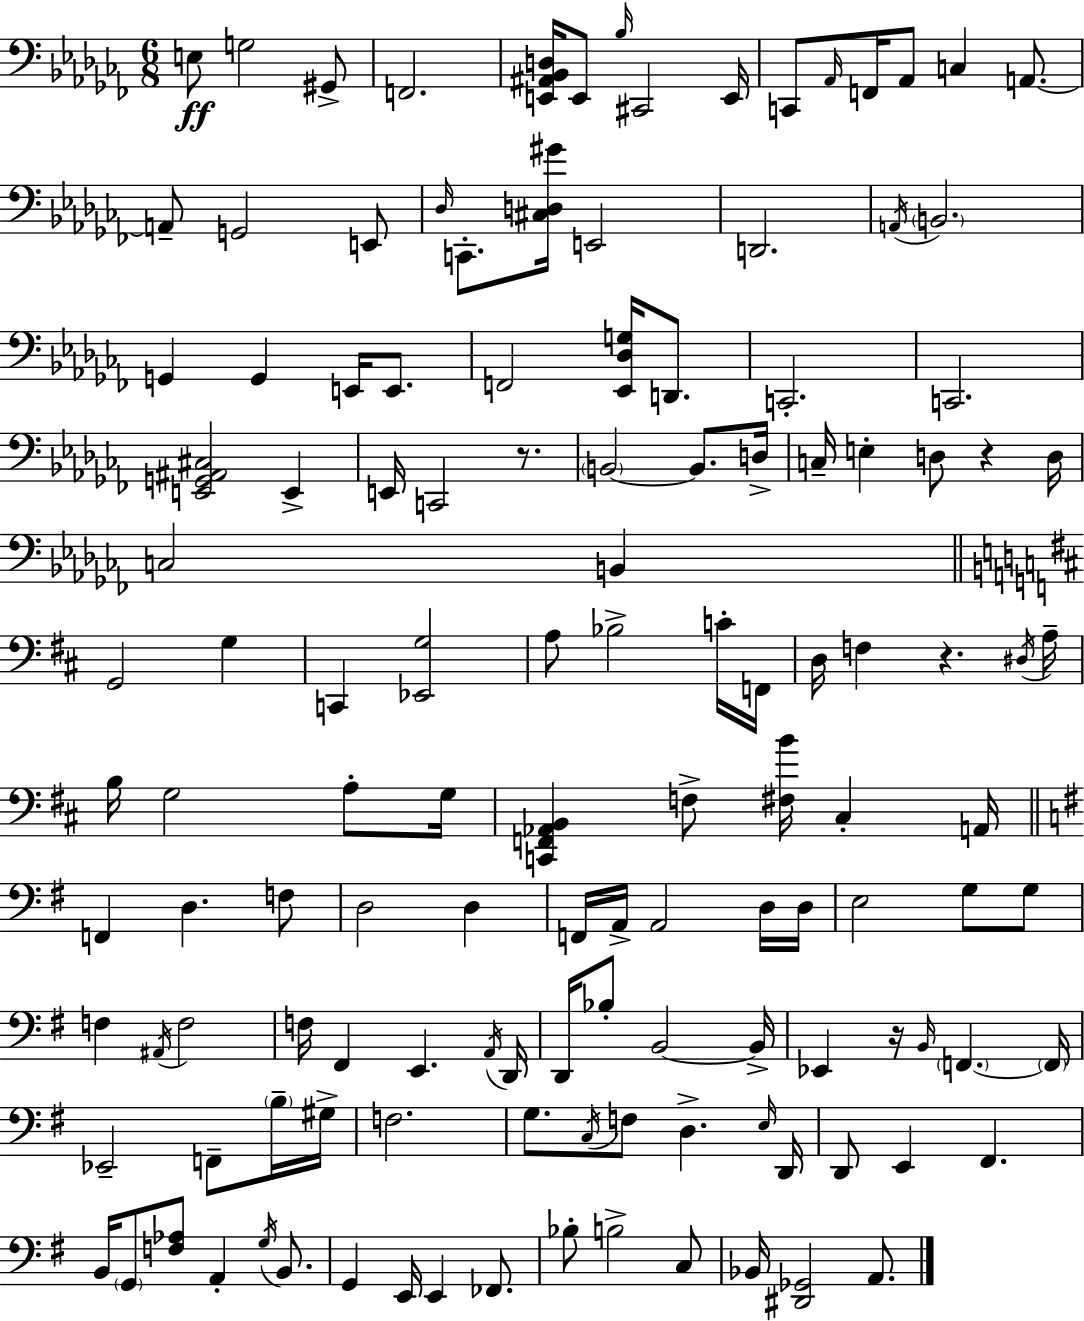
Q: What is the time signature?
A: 6/8